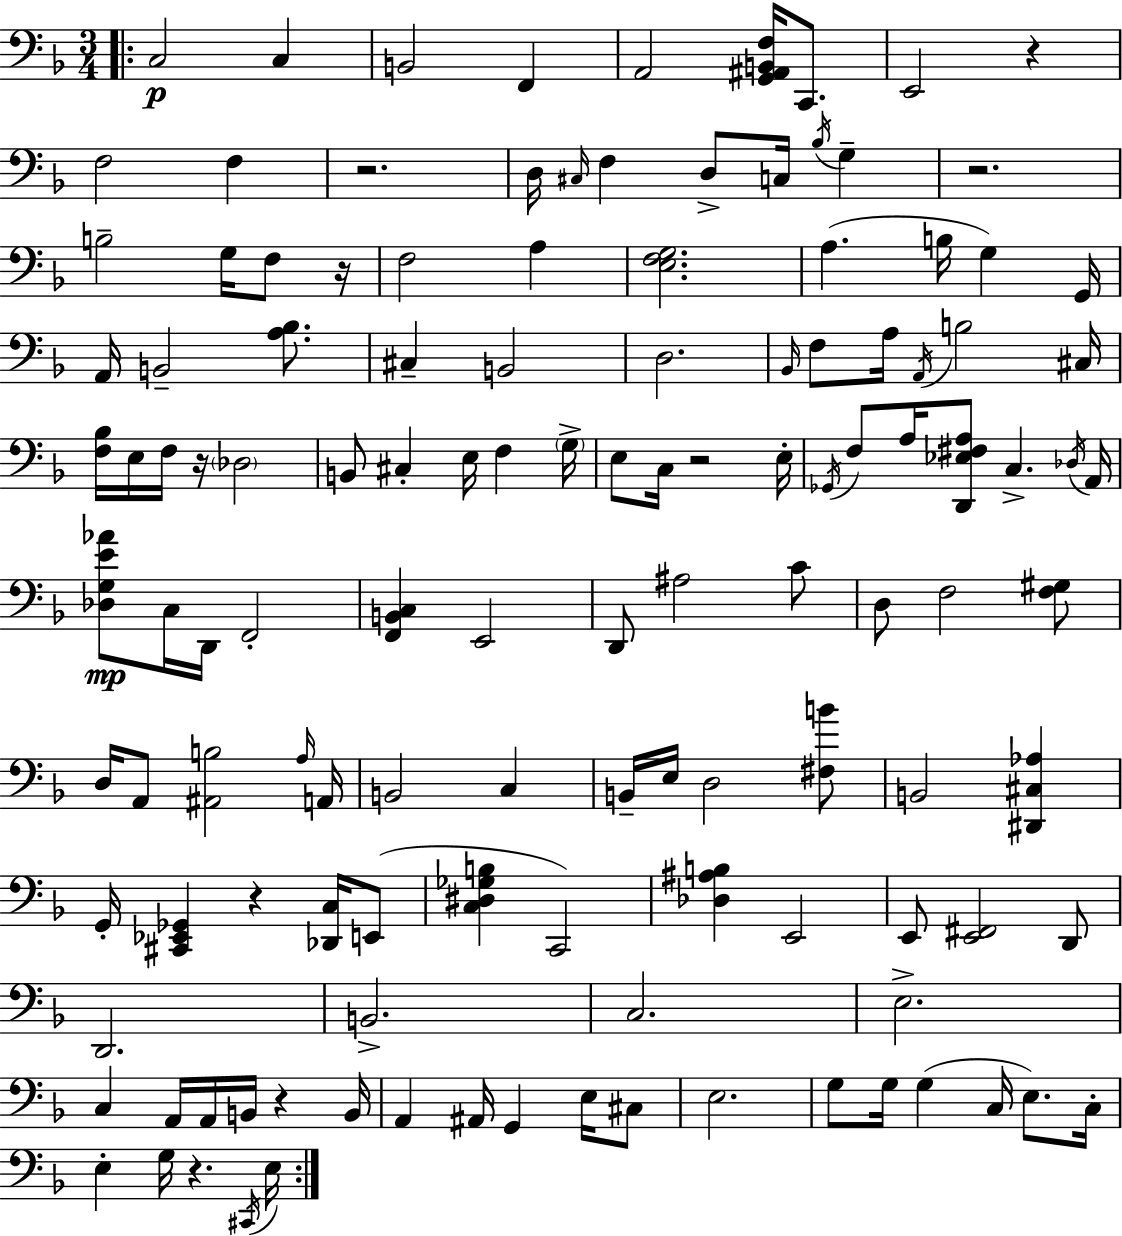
X:1
T:
M:3/4
L:1/8
K:F clef=bass
|: !p!C,4 C,2 | =B,,4 F,,2 | A,,4 [G,,^A,,=B,,F,]/2 C,,3/2 | E,,4 z2 |
F,4 F,2 | z6 | D,/2 {^C,/2} F,2 !accent!D, =C,/2 {/B,/2} !tenuto!G,2 | z6 |
!tenuto!=B,4 G,/2 F, z/2 | F,4 A,2 | [E,F,G,]6 | (A,3 =B,/2 G,2) G,,/2 |
A,,/2 !tenuto!=B,,4 [A,_B,]3/2 | !tenuto!^C,2 =B,,4 | D,6 | {B,,/2} F, A,/2 {/A,,/2} =B,4 ^C,/2 |
[F,B,]/2 E,/2 F,/2 z/2 _D,4 | =B,, .^C,2 E,/2 F,2 !accent!G,/2 | E, C,/2 z4 .E,/2 | {/_G,,/2} F, A,/2 [D,,_E,^F,A,] !accent!C,3 {/_D,/2} A,,/2 |
!mp![_D,G,E_A] C,/2 =D,,/2 .F,,4 | [F,,=B,,C,]2 E,,4 | D,, ^A,4 C | D, F,4 [F,^G,] |
D,/2 A,, [^A,,=B,]4 {=A,/2} =A,,/2 | =B,,4 C,2 | !tenuto!=B,,/2 E,/2 D,4 [^F,=B] | =B,,4 [^D,,^C,_A,]2 |
.G,,/2 [^C,,_E,,_G,,]2 z2 [_D,,=C,]/2 (=E,, | [C,^D,_G,=B,]2 C,,4) | [_D,^A,=B,]2 E,,4 | E,, [E,,^F,,]4 D,, |
D,,6 | !accent!=B,,6 | C,6 | !accent!E,6 |
C,2 A,,/2 A,,/2 =B,,/2 z2 =B,,/2 | A,,2 ^A,,/2 G,,2 E,/2 ^C, | E,6 | G, G,/2 (G,2 C,/2 E,3/2) .C,/2 |
.E,2 G,/2 z3 {/^C,,/2} E,/2 :|